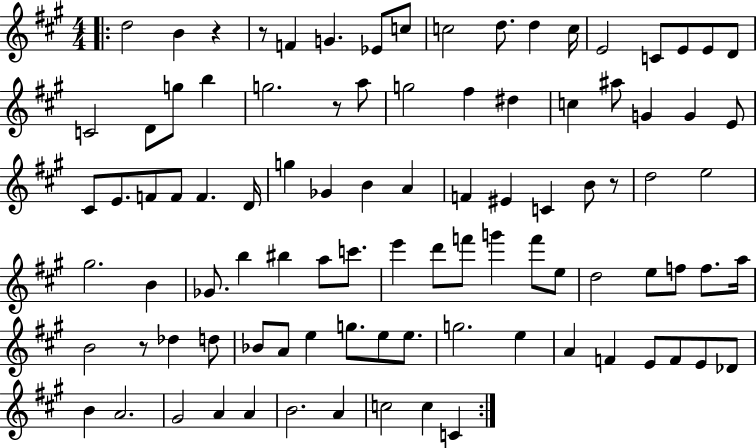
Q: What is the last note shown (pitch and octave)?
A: C4